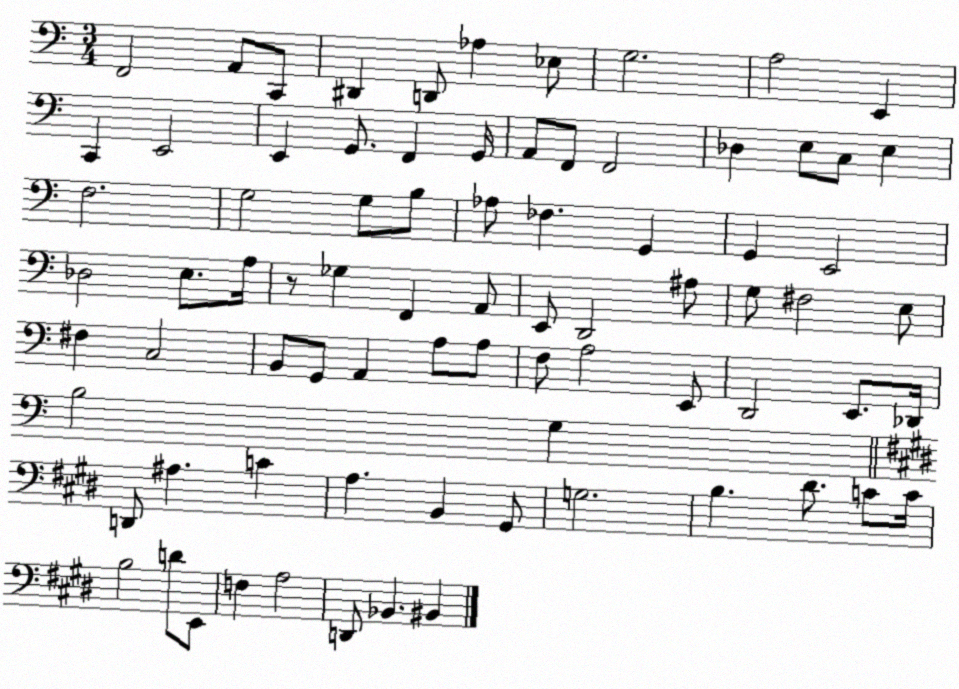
X:1
T:
M:3/4
L:1/8
K:C clef=bass
F,,4 A,, C,, | ^D,,2 =D,, _A,2 _E, | G,6 | A,4 E,,2 |
C,,2 E,,4 | E,,2 G,,3/2 F,,2 G,,/2 | A,, F,, F,,4 | _D,2 E, C, E,2 |
F,6 | G,4 G, B, | _A, _F,3 G,,2 | G,,2 E,,4 |
_D,4 E,3/2 A,/2 | z _G,2 F,,2 A,, | E,, D,,4 ^A, | G, ^F,4 E, |
^F,2 C,4 | B,, G,, A,,2 A, A, | F, A,4 E,, | D,,4 E,,3/2 _D,,/2 |
B,4 G,2 ||
K:E clef=bass
=D,, ^A,3 =C2 | A,3 B,,2 G,, | =G,6 | B,3 D3/2 =C =C/2 |
B,4 =D E,, | =F,2 A,4 | =D,, _B,,3 ^B,,2 |]